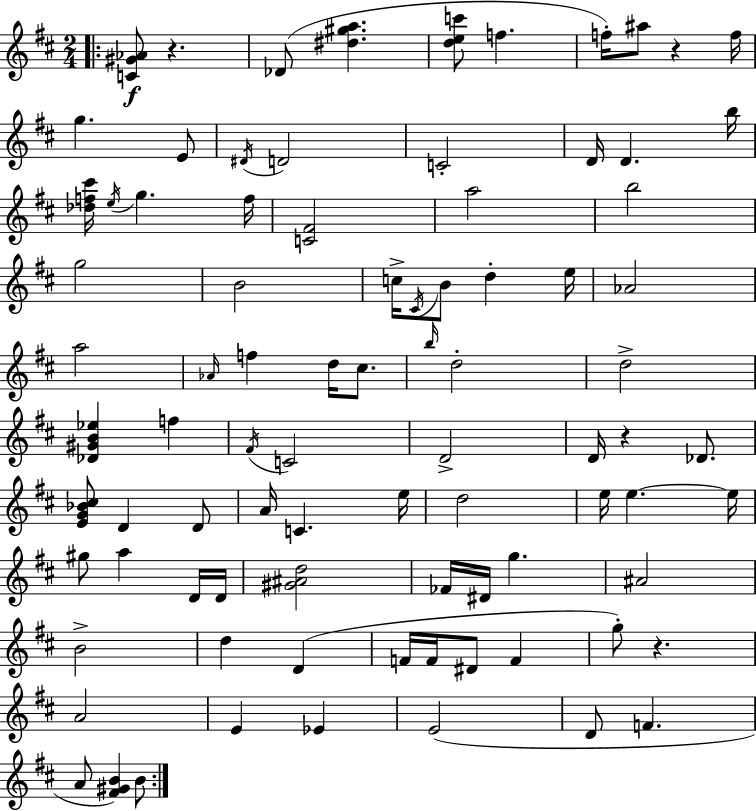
[C4,G#4,Ab4]/e R/q. Db4/e [D#5,G#5,A5]/q. [D5,E5,C6]/e F5/q. F5/s A#5/e R/q F5/s G5/q. E4/e {D#4/s} D4/h C4/h D4/s D4/q. B5/s [Db5,F5,C#6]/s {E5/s} G5/q. F5/s [C4,F#4]/h A5/h B5/h G5/h B4/h C5/s {C#4/s} B4/e D5/q E5/s Ab4/h A5/h {Ab4/s} F5/q D5/s C#5/e. {B5/s} D5/h D5/h [Db4,G#4,B4,Eb5]/q F5/q {F#4/s} C4/h D4/h D4/s R/q Db4/e. [E4,G4,Bb4,C#5]/e D4/q D4/e A4/s C4/q. E5/s D5/h E5/s E5/q. E5/s G#5/e A5/q D4/s D4/s [G#4,A#4,D5]/h Fb4/s D#4/s G5/q. A#4/h B4/h D5/q D4/q F4/s F4/s D#4/e F4/q G5/e R/q. A4/h E4/q Eb4/q E4/h D4/e F4/q. A4/e [F#4,G#4,B4]/q B4/e